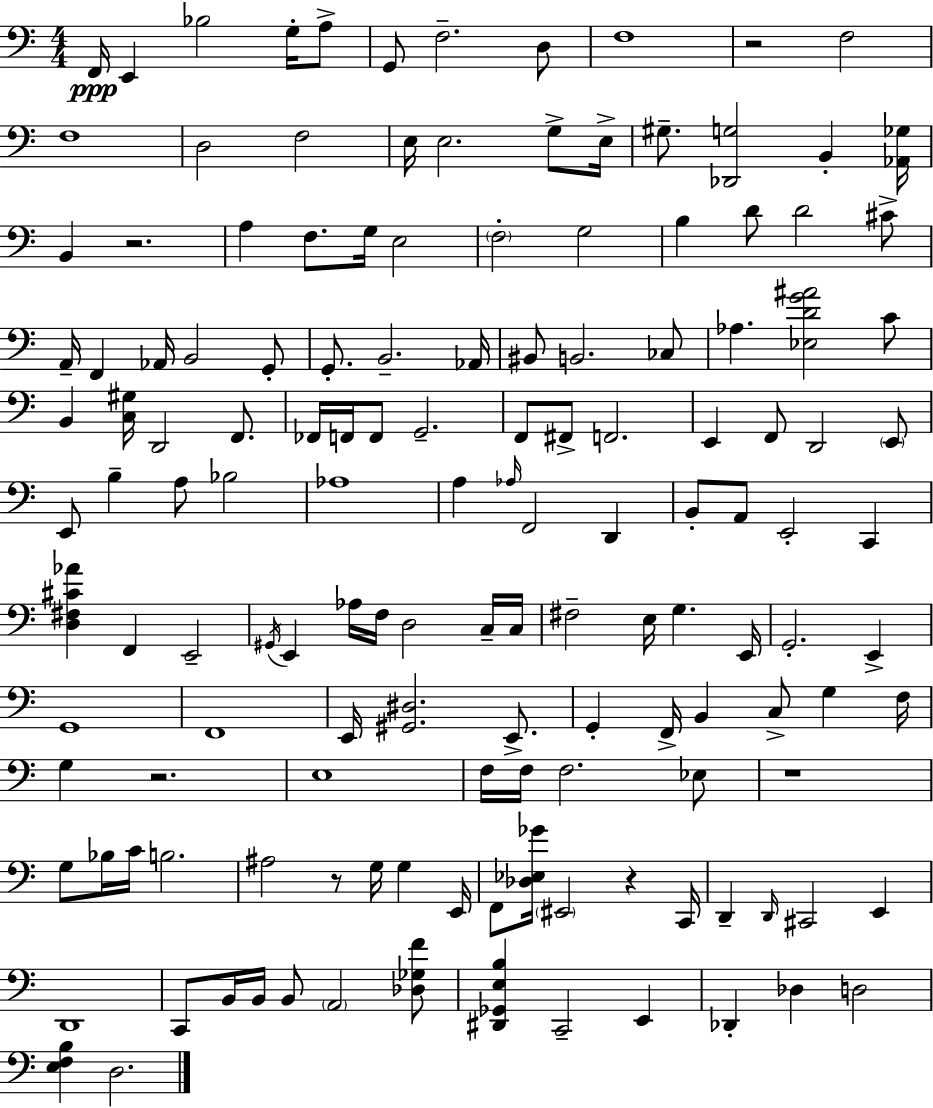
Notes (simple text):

F2/s E2/q Bb3/h G3/s A3/e G2/e F3/h. D3/e F3/w R/h F3/h F3/w D3/h F3/h E3/s E3/h. G3/e E3/s G#3/e. [Db2,G3]/h B2/q [Ab2,Gb3]/s B2/q R/h. A3/q F3/e. G3/s E3/h F3/h G3/h B3/q D4/e D4/h C#4/e A2/s F2/q Ab2/s B2/h G2/e G2/e. B2/h. Ab2/s B#2/e B2/h. Cb3/e Ab3/q. [Eb3,D4,G4,A#4]/h C4/e B2/q [C3,G#3]/s D2/h F2/e. Fb2/s F2/s F2/e G2/h. F2/e F#2/e F2/h. E2/q F2/e D2/h E2/e E2/e B3/q A3/e Bb3/h Ab3/w A3/q {Ab3/s} F2/h D2/q B2/e A2/e E2/h C2/q [D3,F#3,C#4,Ab4]/q F2/q E2/h {G#2/s} E2/q Ab3/s F3/s D3/h C3/s C3/s F#3/h E3/s G3/q. E2/s G2/h. E2/q G2/w F2/w E2/s [G#2,D#3]/h. E2/e. G2/q F2/s B2/q C3/e G3/q F3/s G3/q R/h. E3/w F3/s F3/s F3/h. Eb3/e R/w G3/e Bb3/s C4/s B3/h. A#3/h R/e G3/s G3/q E2/s F2/e [Db3,Eb3,Gb4]/s E#2/h R/q C2/s D2/q {D2/s} C#2/h E2/q D2/w C2/e B2/s B2/s B2/e A2/h [Db3,Gb3,F4]/e [D#2,Gb2,E3,B3]/q C2/h E2/q Db2/q Db3/q D3/h [E3,F3,B3]/q D3/h.